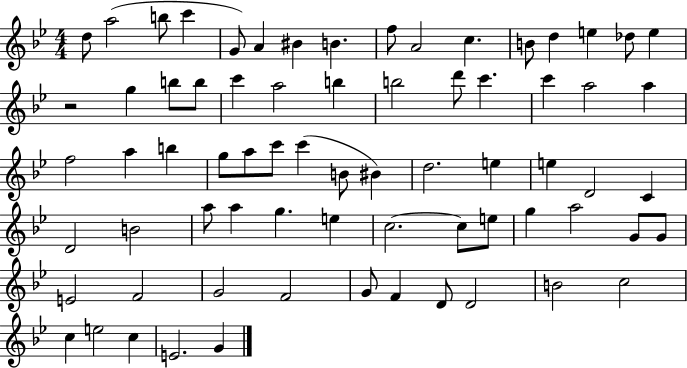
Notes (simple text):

D5/e A5/h B5/e C6/q G4/e A4/q B#4/q B4/q. F5/e A4/h C5/q. B4/e D5/q E5/q Db5/e E5/q R/h G5/q B5/e B5/e C6/q A5/h B5/q B5/h D6/e C6/q. C6/q A5/h A5/q F5/h A5/q B5/q G5/e A5/e C6/e C6/q B4/e B#4/q D5/h. E5/q E5/q D4/h C4/q D4/h B4/h A5/e A5/q G5/q. E5/q C5/h. C5/e E5/e G5/q A5/h G4/e G4/e E4/h F4/h G4/h F4/h G4/e F4/q D4/e D4/h B4/h C5/h C5/q E5/h C5/q E4/h. G4/q